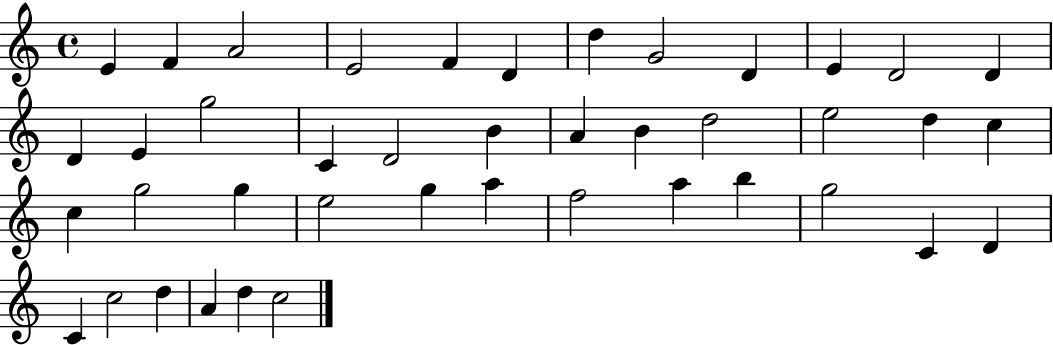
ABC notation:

X:1
T:
M:C
L:1/8
K:C
E2 F2 A4 | E4 F2 D2 | d2 G4 D2 | E2 D4 D2 |
D2 E2 g4 | C2 D4 B2 | A2 B2 d4 | e4 d2 c2 |
c2 g4 g2 | e4 g2 a2 | f4 a2 b2 | g4 C2 D2 |
C2 c4 d2 | A2 d2 c4 |]